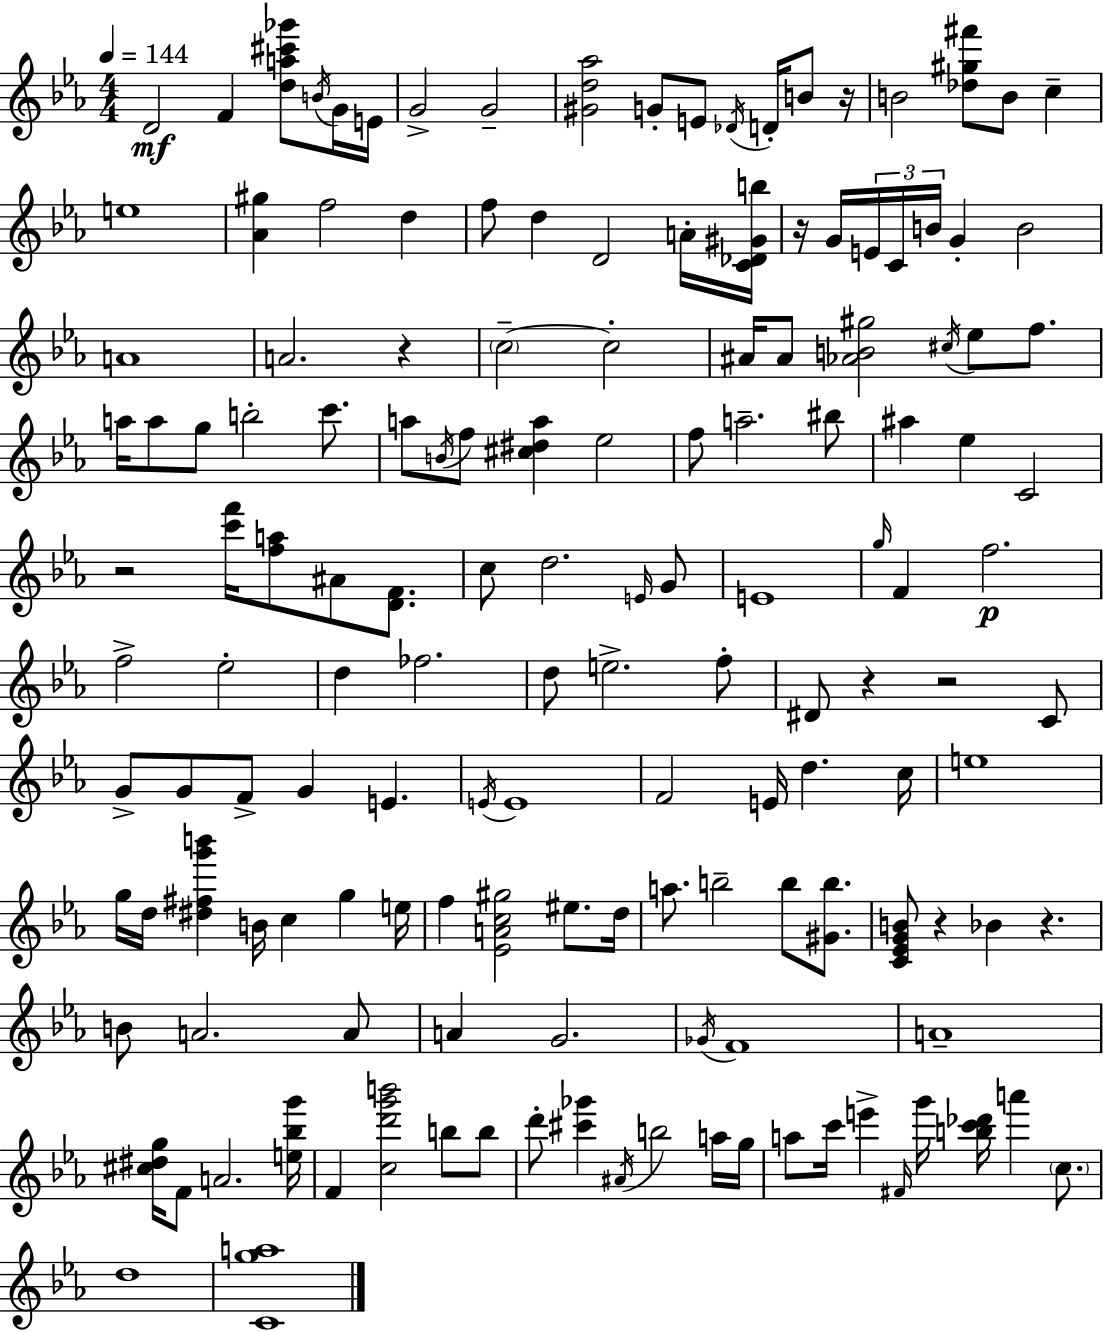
X:1
T:
M:4/4
L:1/8
Q:1/4=144
K:Eb
!mf!D4 F2 [d=a^c'_g'] {/=B/2} =G/2 =E/2 | !accent!G4 !tenuto!G4 | [^Gda]4 .=G =E {/_D/2} .=D/2 =B z/2 | =B4 [_d^g^f'] =B !tenuto!c2 |
=e8 | [A^g]2 f4 d2 | f d2 D4 .=A/2 [C_D^G=b]/2 | z/2 G/2 (3=E/2 C/2 =B/2 .G2 =B4 |
=A8 | =A6 z2 | !tenuto!c4- .c4 | ^A/2 ^A [_A=B^g]4 {/^c/2} e f3/2 |
=a/2 =a g .=b4 c'3/2 | =a {/=B/2} f [^c^d=a]2 e4 | f !tenuto!=a6 ^b | ^a2 e2 C4 |
z4 [c'f']/2 [f=a] ^A [DF]3/2 | c d6 {=E/2} G | =E8 | {g/2} F2 !p!f6 |
!accent!f4 .e4 | d2 _f6 | d !accent!=e6 .f | ^D z2 z4 C |
!accent!G G !accent!F G2 =E3 | {/=E/2} =E8 | F4 =E/2 d3 c/2 | =e8 |
g/2 d/2 [^d^fg'=b']2 =B/2 c2 g2 =e/2 | f2 [E=Ac^g]4 ^e3/2 d/2 | =a3/2 !tenuto!=b4 =b [^G=b]3/2 | [CEG=B] z2 _B2 z3 |
=B =A6 =A | =A2 G6 | {/_G/2} F8 | !tenuto!=A8 |
[^c^dg]/2 F =A6 [=ebg']/2 | F2 [cd'g'=b']4 =b =b | .d' [^c'_g']2 {/^A/2} =b4 =a/2 =g/2 | =a c'/2 !accent!=e'2 {^F/2} g'/2 [=bc'_d']/2 =a'2 c3/2 |
d8 | [Cg=a]8 |]